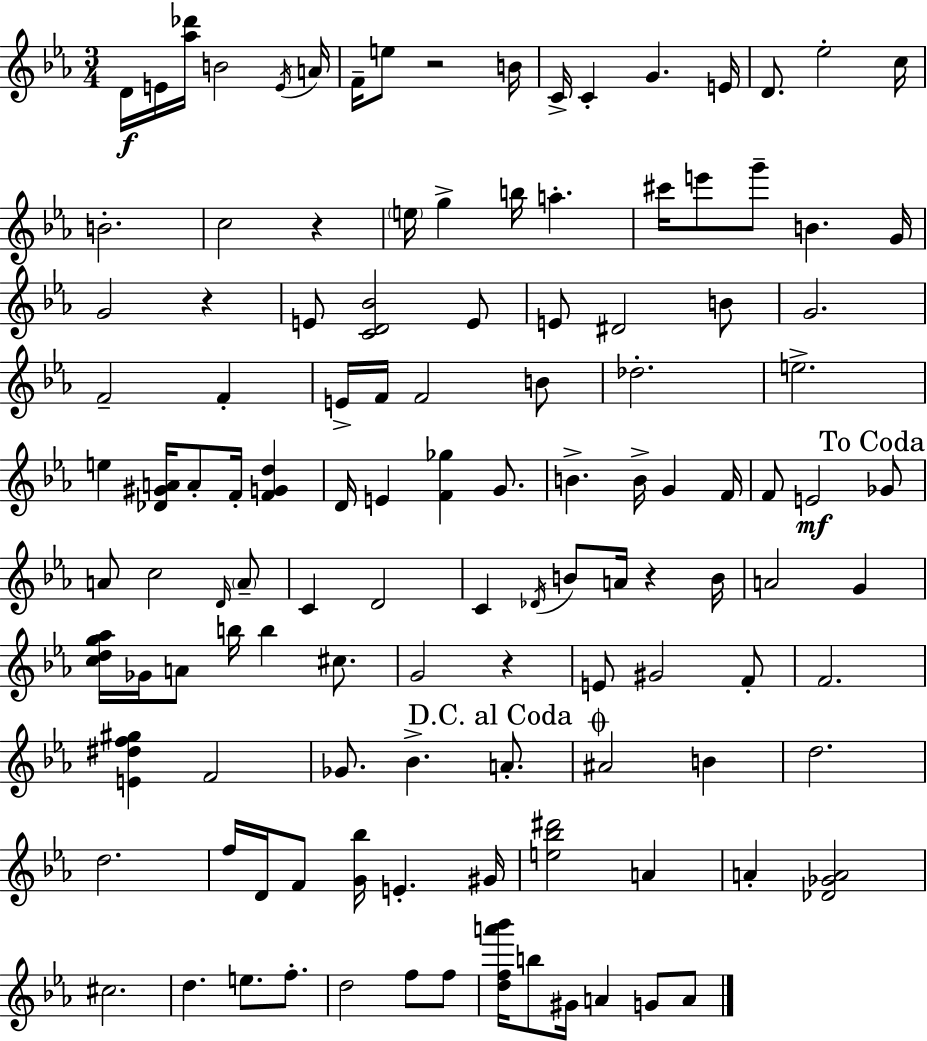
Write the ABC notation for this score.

X:1
T:
M:3/4
L:1/8
K:Cm
!f!D/2 =E/2 [a_d']/2 =B4 {/=E/2} =A/2 | !tenuto!F/2 =e z4 =B/2 | !accent!C/2 .C2 G3 =E/2 | D3/2 .e4 c/2 |
.=B6 | c4 z2 | =e/2 !accent!g2 =b/2 .=a3 | ^c'/2 =e' !tenuto!g' =B3 G/2 |
G4 z2 | =E [CDB]4 =E | =E ^D4 =B | G6 |
!tenuto!F4 .F2 | !accent!=E/2 F/2 F4 =B | ._d6 | !accent!=e6 |
=e2 [_D^G=A]/2 .=A .F/2 [F=G=d]2 | D/2 =E2 [F_g]2 =G3/2 | !accent!=B3 !accent!=B/2 G2 F/2 | F !mf!=E4 _G "^To Coda"|
=A c4 {D/2} !tenuto!=A | C2 D4 | C2 {/_D/2} =B =A/2 z2 =B/2 | =A4 G2 |
[cdga]/2 _G/2 =A =b/2 =b2 ^c3/2 | G4 z2 | =E ^G4 .F | F6 |
[=E^df^g]2 F4 | _G3/2 !accent!B3 .=A3/2 "^D.C. al Coda"| !coda!^A4 =B2 | d6 |
d6 | f/2 D/2 F [Gb]/2 .=E3 ^G/2 | [=eb^d']4 =A2 | .=A2 [_D_G=A]4 |
^c6 | d3 =e3/2 .f3/2 | d4 f f | [df=a'b']/2 =b ^G/2 =A2 =G =A |]